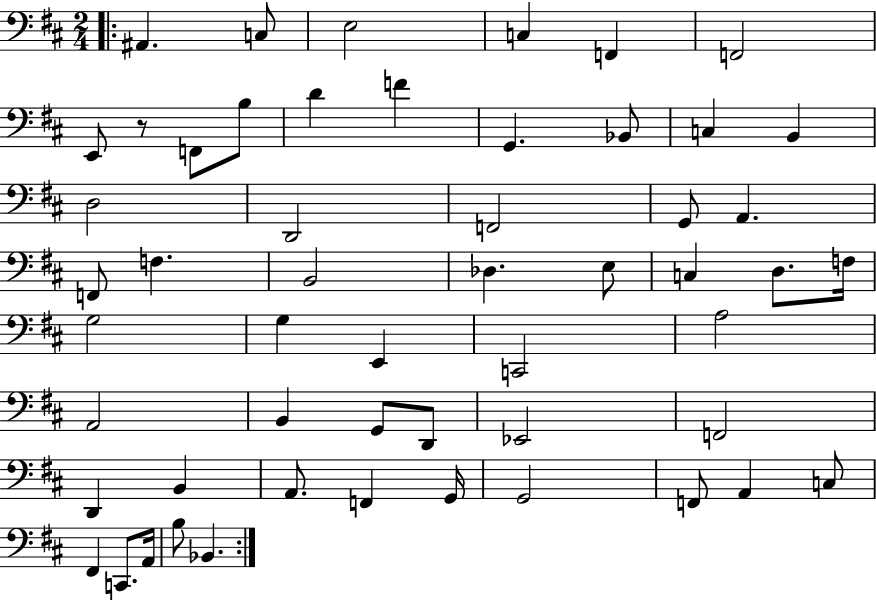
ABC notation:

X:1
T:
M:2/4
L:1/8
K:D clef=bass
|: ^A,,3 =C, | E,4 | =C,2 =F,,2 | =F,,4 |
E,, z =F,, B, | D2 =F2 | G,,3 _B,, | =C,2 B,,2 |
D,4 | D,,4 | =F,,4 | G,, A,,3 |
=F,, =F,3 | B,,4 | _D,3 E, | =C,2 D,3/2 =F,/2 |
G,4 | G,2 E,,2 | =C,,4 | A,4 |
A,,4 | B,,2 G,, D,, | _E,,4 | =F,,4 |
D,,2 B,,2 | A,,3/2 =F,,2 G,,/2 | G,,4 | =F,, A,,2 =C, |
F,,2 =C,,3/2 A,,/2 | B, _B,,3 :|